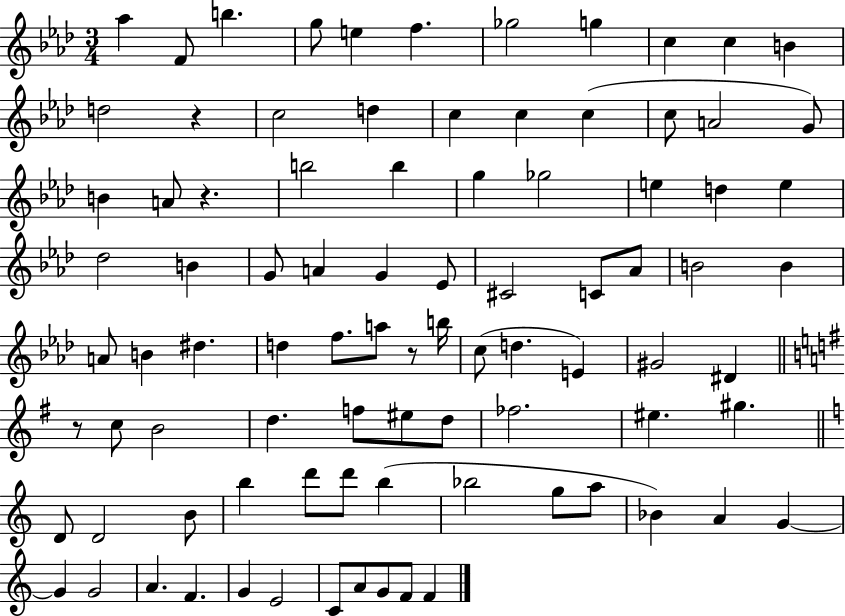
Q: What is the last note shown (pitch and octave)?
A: F4